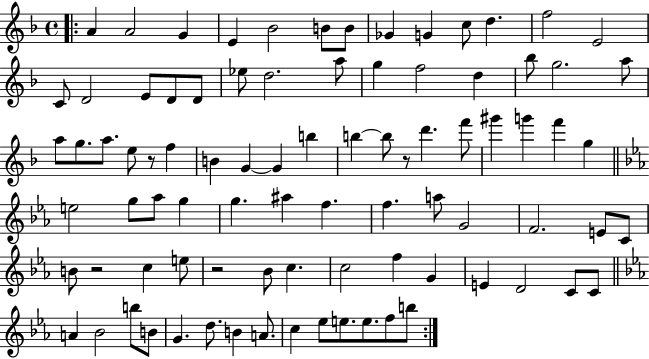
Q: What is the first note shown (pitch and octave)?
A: A4